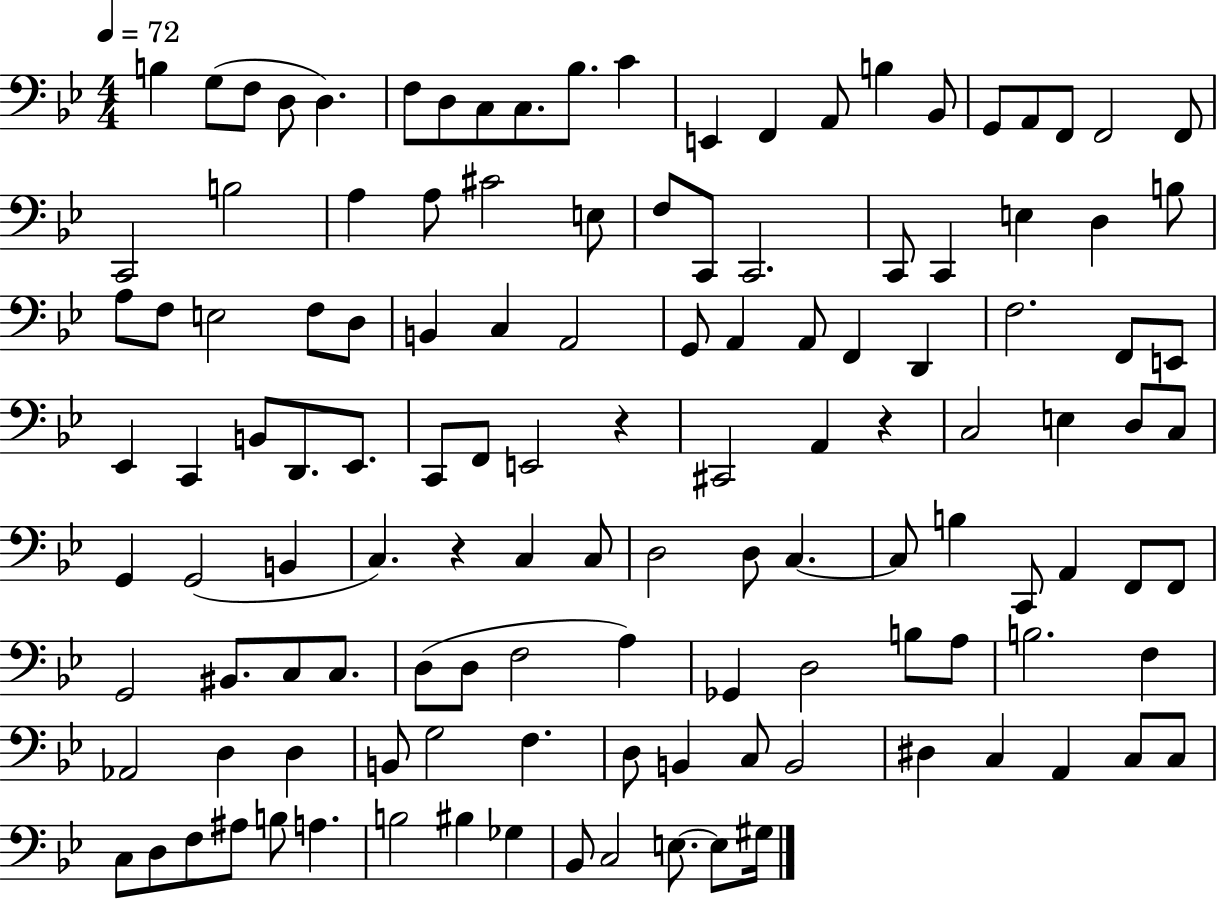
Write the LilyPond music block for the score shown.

{
  \clef bass
  \numericTimeSignature
  \time 4/4
  \key bes \major
  \tempo 4 = 72
  b4 g8( f8 d8 d4.) | f8 d8 c8 c8. bes8. c'4 | e,4 f,4 a,8 b4 bes,8 | g,8 a,8 f,8 f,2 f,8 | \break c,2 b2 | a4 a8 cis'2 e8 | f8 c,8 c,2. | c,8 c,4 e4 d4 b8 | \break a8 f8 e2 f8 d8 | b,4 c4 a,2 | g,8 a,4 a,8 f,4 d,4 | f2. f,8 e,8 | \break ees,4 c,4 b,8 d,8. ees,8. | c,8 f,8 e,2 r4 | cis,2 a,4 r4 | c2 e4 d8 c8 | \break g,4 g,2( b,4 | c4.) r4 c4 c8 | d2 d8 c4.~ | c8 b4 c,8 a,4 f,8 f,8 | \break g,2 bis,8. c8 c8. | d8( d8 f2 a4) | ges,4 d2 b8 a8 | b2. f4 | \break aes,2 d4 d4 | b,8 g2 f4. | d8 b,4 c8 b,2 | dis4 c4 a,4 c8 c8 | \break c8 d8 f8 ais8 b8 a4. | b2 bis4 ges4 | bes,8 c2 e8.~ e8 gis16 | \bar "|."
}